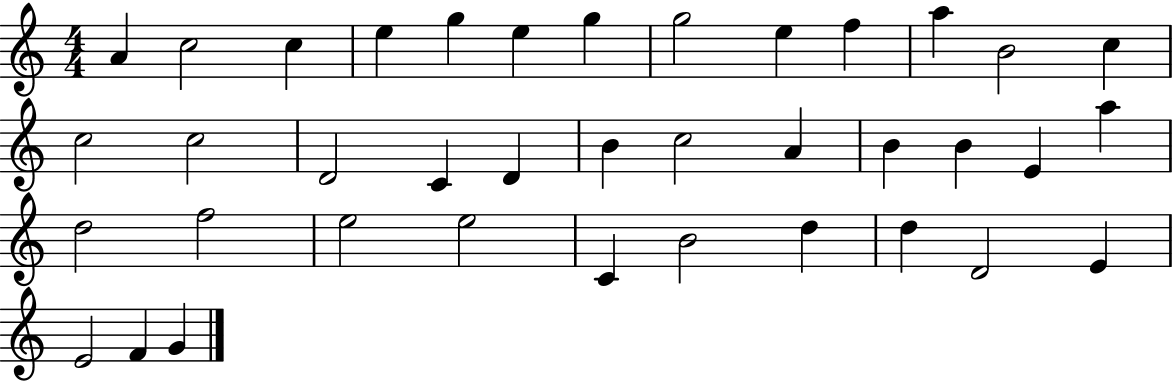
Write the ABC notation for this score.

X:1
T:
M:4/4
L:1/8
K:C
A2 c4 c2 | e2 g2 e2 g2 | g4 e2 f2 | a2 B4 c2 |
c4 c4 | D4 C2 D2 | B2 c4 A2 | B2 B2 E2 a2 |
d4 f4 | e4 e4 | C2 B4 d2 | d2 D4 E2 |
E4 F2 G2 |]